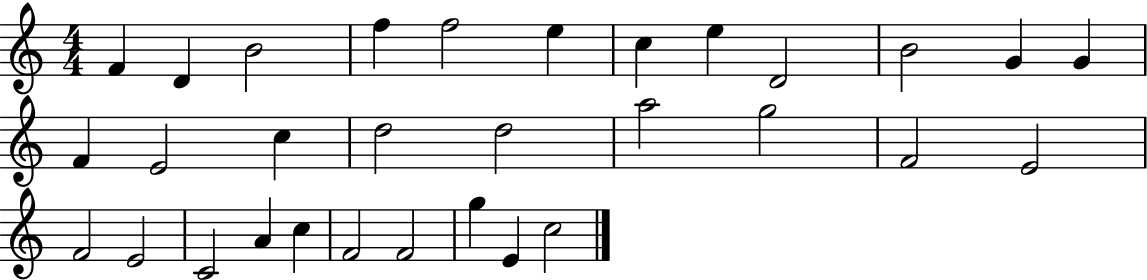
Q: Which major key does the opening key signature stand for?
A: C major